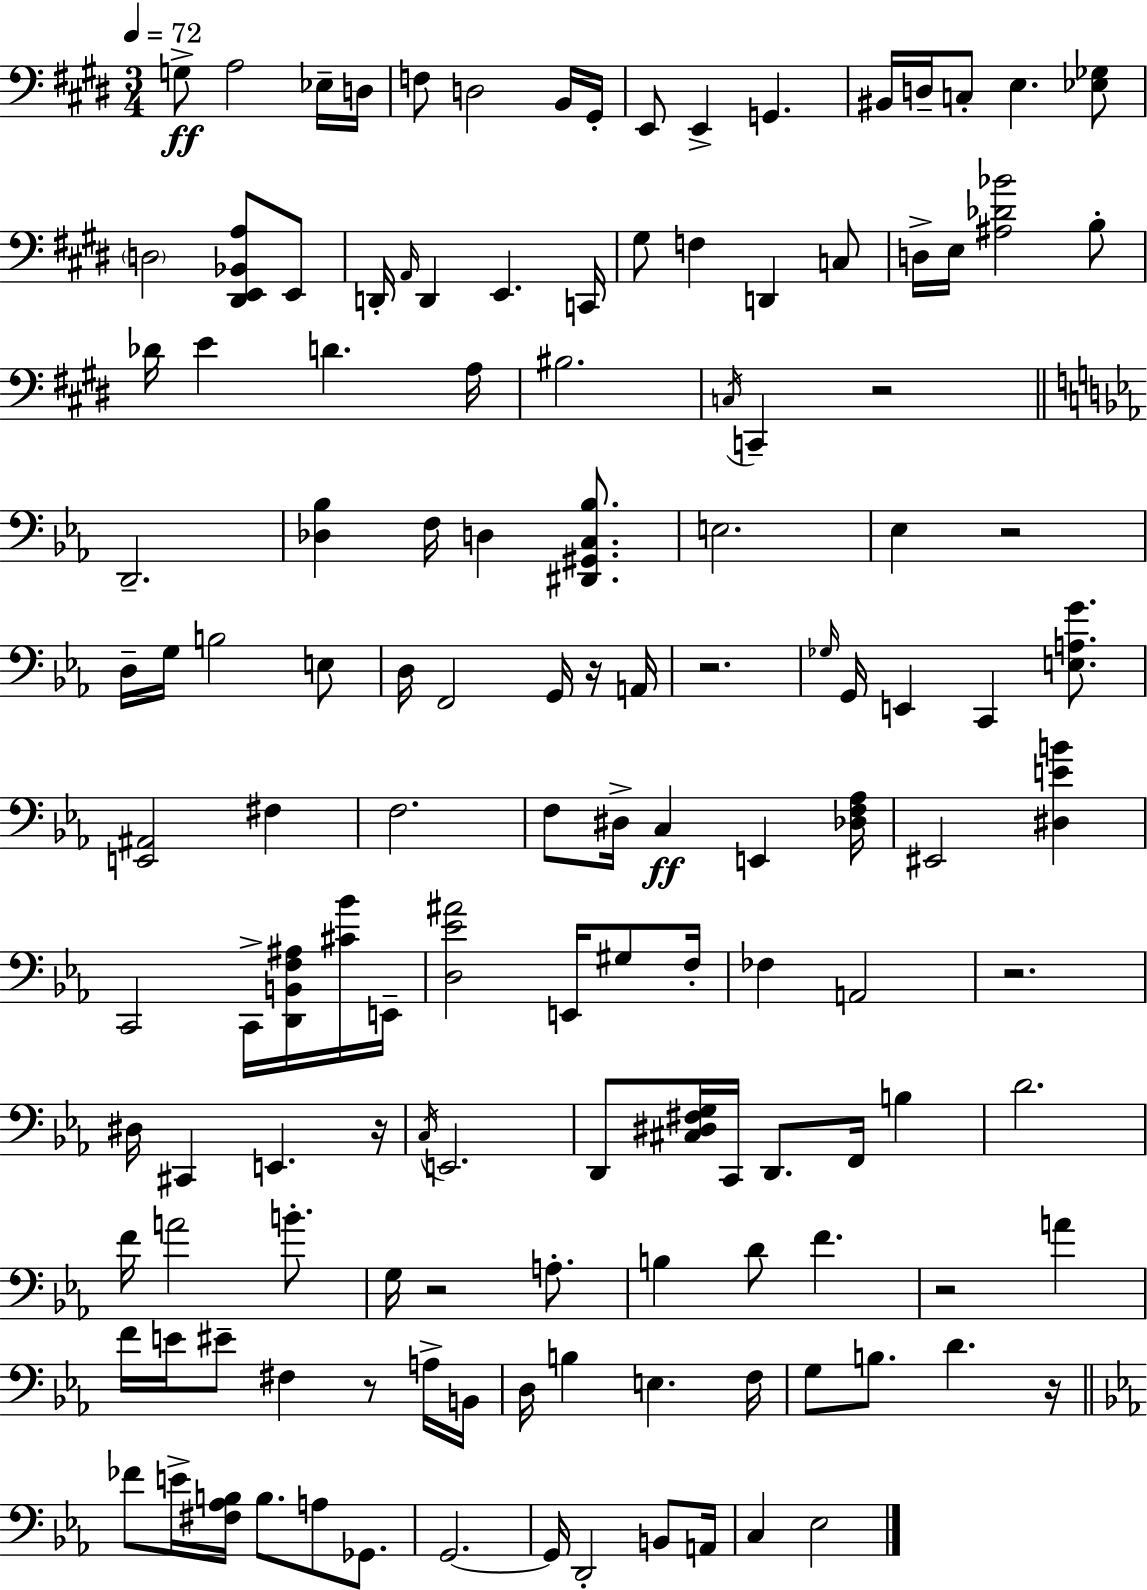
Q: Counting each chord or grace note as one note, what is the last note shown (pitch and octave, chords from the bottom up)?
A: Eb3